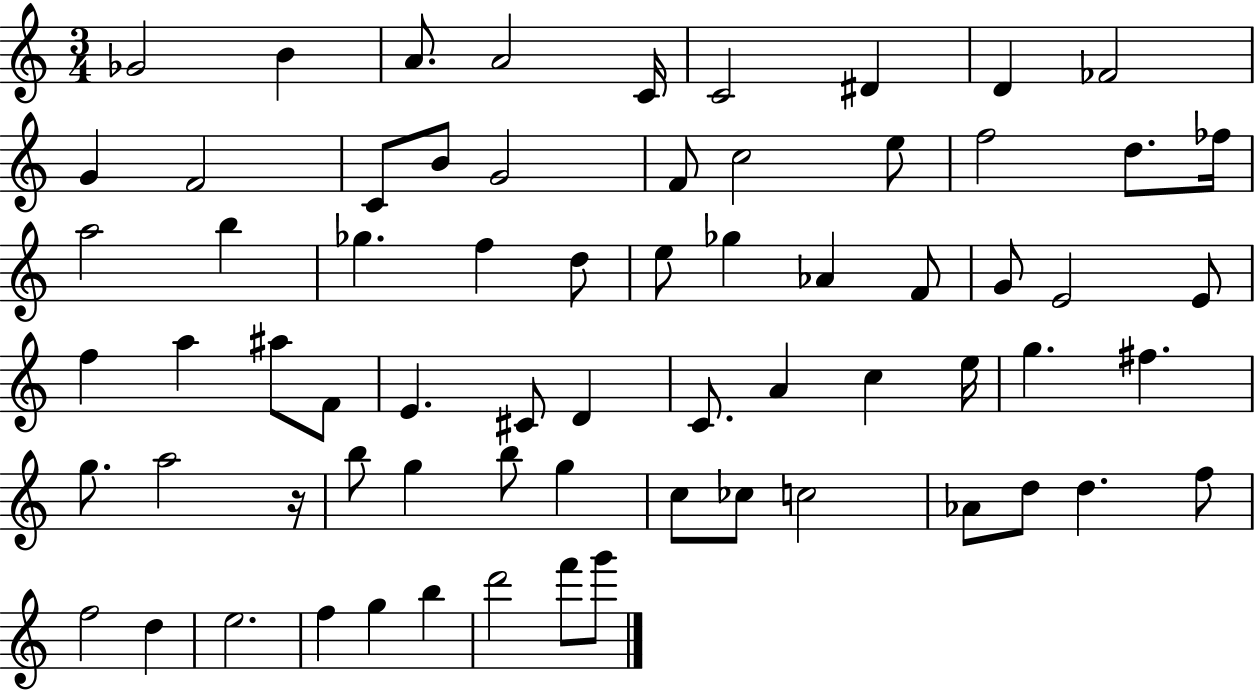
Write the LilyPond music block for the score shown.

{
  \clef treble
  \numericTimeSignature
  \time 3/4
  \key c \major
  ges'2 b'4 | a'8. a'2 c'16 | c'2 dis'4 | d'4 fes'2 | \break g'4 f'2 | c'8 b'8 g'2 | f'8 c''2 e''8 | f''2 d''8. fes''16 | \break a''2 b''4 | ges''4. f''4 d''8 | e''8 ges''4 aes'4 f'8 | g'8 e'2 e'8 | \break f''4 a''4 ais''8 f'8 | e'4. cis'8 d'4 | c'8. a'4 c''4 e''16 | g''4. fis''4. | \break g''8. a''2 r16 | b''8 g''4 b''8 g''4 | c''8 ces''8 c''2 | aes'8 d''8 d''4. f''8 | \break f''2 d''4 | e''2. | f''4 g''4 b''4 | d'''2 f'''8 g'''8 | \break \bar "|."
}